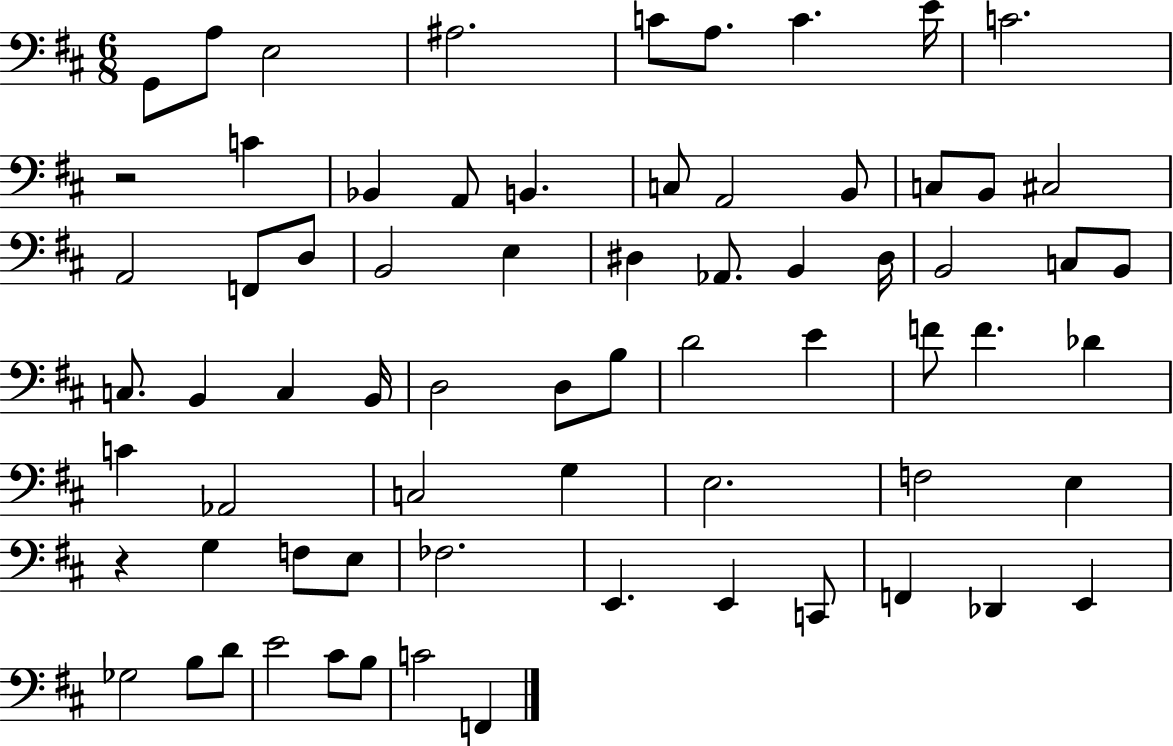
{
  \clef bass
  \numericTimeSignature
  \time 6/8
  \key d \major
  g,8 a8 e2 | ais2. | c'8 a8. c'4. e'16 | c'2. | \break r2 c'4 | bes,4 a,8 b,4. | c8 a,2 b,8 | c8 b,8 cis2 | \break a,2 f,8 d8 | b,2 e4 | dis4 aes,8. b,4 dis16 | b,2 c8 b,8 | \break c8. b,4 c4 b,16 | d2 d8 b8 | d'2 e'4 | f'8 f'4. des'4 | \break c'4 aes,2 | c2 g4 | e2. | f2 e4 | \break r4 g4 f8 e8 | fes2. | e,4. e,4 c,8 | f,4 des,4 e,4 | \break ges2 b8 d'8 | e'2 cis'8 b8 | c'2 f,4 | \bar "|."
}